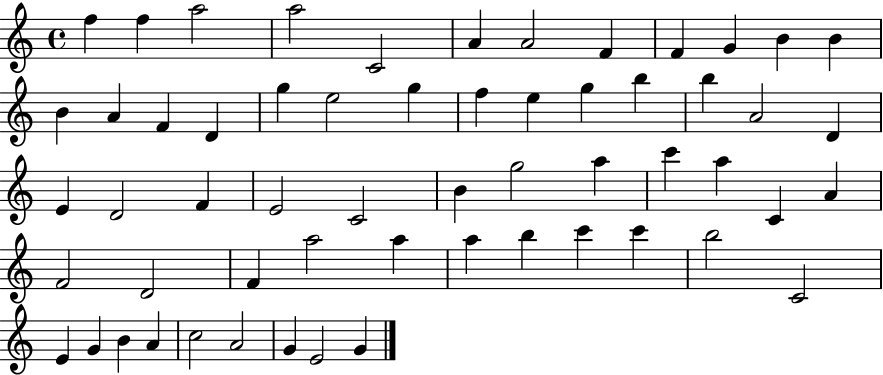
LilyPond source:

{
  \clef treble
  \time 4/4
  \defaultTimeSignature
  \key c \major
  f''4 f''4 a''2 | a''2 c'2 | a'4 a'2 f'4 | f'4 g'4 b'4 b'4 | \break b'4 a'4 f'4 d'4 | g''4 e''2 g''4 | f''4 e''4 g''4 b''4 | b''4 a'2 d'4 | \break e'4 d'2 f'4 | e'2 c'2 | b'4 g''2 a''4 | c'''4 a''4 c'4 a'4 | \break f'2 d'2 | f'4 a''2 a''4 | a''4 b''4 c'''4 c'''4 | b''2 c'2 | \break e'4 g'4 b'4 a'4 | c''2 a'2 | g'4 e'2 g'4 | \bar "|."
}